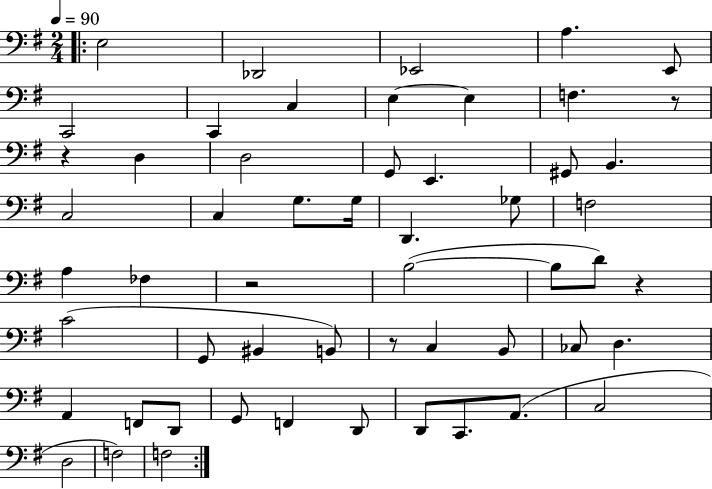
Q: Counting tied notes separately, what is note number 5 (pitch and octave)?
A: E2